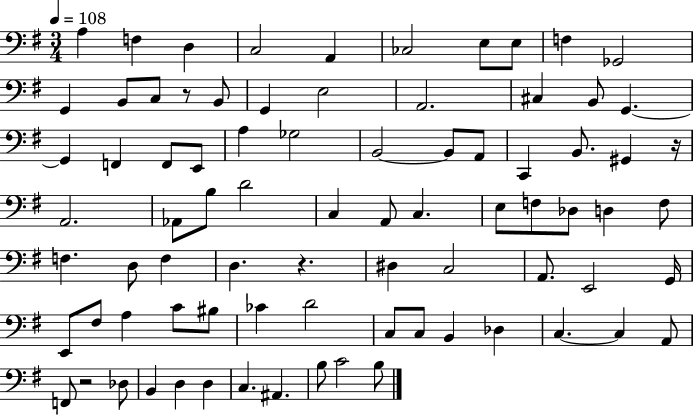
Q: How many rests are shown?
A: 4